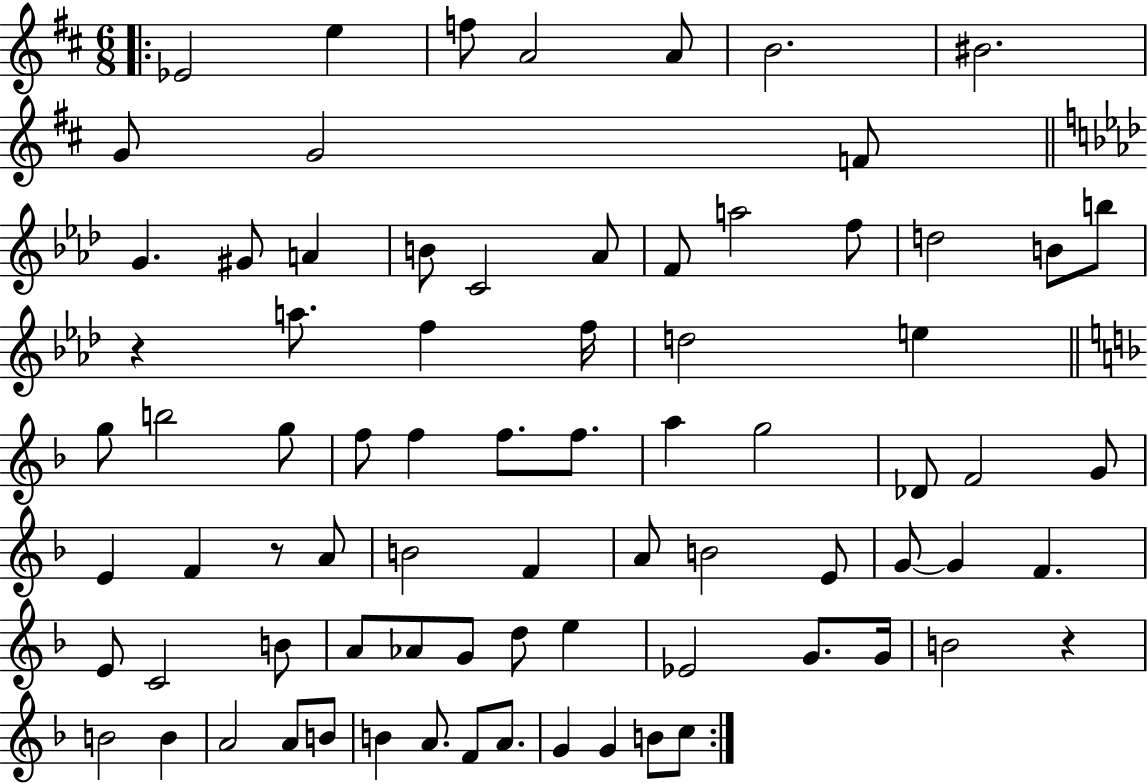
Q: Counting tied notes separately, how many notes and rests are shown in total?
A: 78